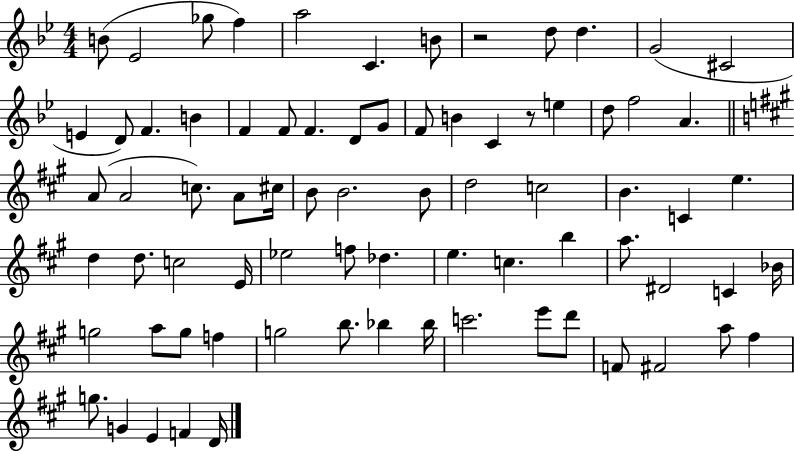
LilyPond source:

{
  \clef treble
  \numericTimeSignature
  \time 4/4
  \key bes \major
  b'8( ees'2 ges''8 f''4) | a''2 c'4. b'8 | r2 d''8 d''4. | g'2( cis'2 | \break e'4 d'8) f'4. b'4 | f'4 f'8 f'4. d'8 g'8 | f'8 b'4 c'4 r8 e''4 | d''8 f''2 a'4. | \break \bar "||" \break \key a \major a'8( a'2 c''8.) a'8 cis''16 | b'8 b'2. b'8 | d''2 c''2 | b'4. c'4 e''4. | \break d''4 d''8. c''2 e'16 | ees''2 f''8 des''4. | e''4. c''4. b''4 | a''8. dis'2 c'4 bes'16 | \break g''2 a''8 g''8 f''4 | g''2 b''8. bes''4 bes''16 | c'''2. e'''8 d'''8 | f'8 fis'2 a''8 fis''4 | \break g''8. g'4 e'4 f'4 d'16 | \bar "|."
}